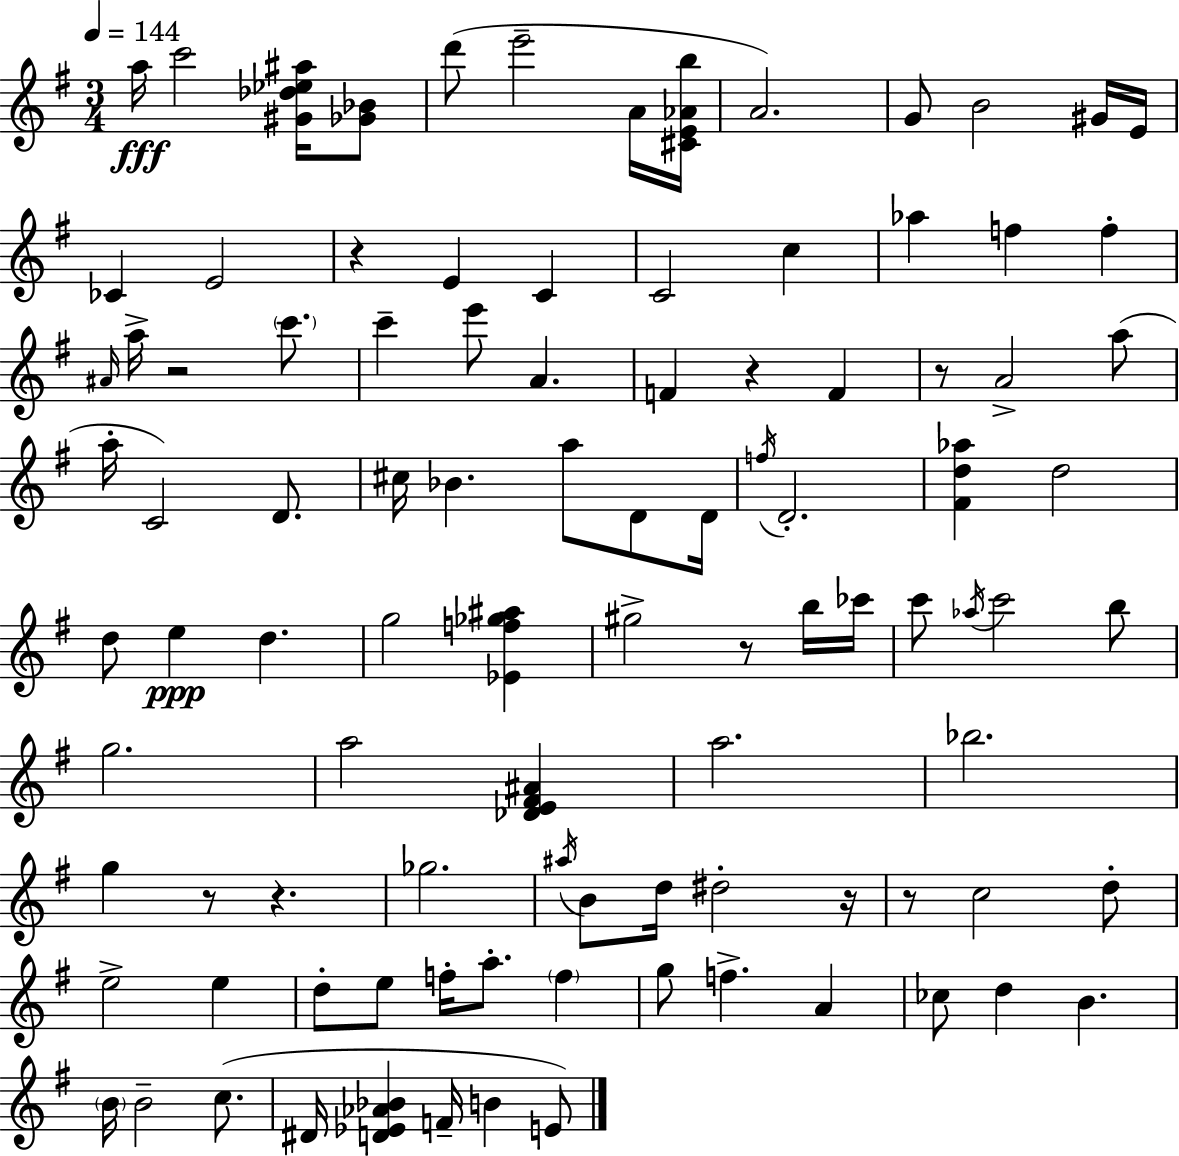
A5/s C6/h [G#4,Db5,Eb5,A#5]/s [Gb4,Bb4]/e D6/e E6/h A4/s [C#4,E4,Ab4,B5]/s A4/h. G4/e B4/h G#4/s E4/s Cb4/q E4/h R/q E4/q C4/q C4/h C5/q Ab5/q F5/q F5/q {A#4/s} A5/s R/h C6/e. C6/q E6/e A4/q. F4/q R/q F4/q R/e A4/h A5/e A5/s C4/h D4/e. C#5/s Bb4/q. A5/e D4/e D4/s {F5/s} D4/h. [F#4,D5,Ab5]/q D5/h D5/e E5/q D5/q. G5/h [Eb4,F5,Gb5,A#5]/q G#5/h R/e B5/s Cb6/s C6/e {Ab5/s} C6/h B5/e G5/h. A5/h [Db4,E4,F#4,A#4]/q A5/h. Bb5/h. G5/q R/e R/q. Gb5/h. {A#5/s} B4/e D5/s D#5/h R/s R/e C5/h D5/e E5/h E5/q D5/e E5/e F5/s A5/e. F5/q G5/e F5/q. A4/q Cb5/e D5/q B4/q. B4/s B4/h C5/e. D#4/s [D4,Eb4,Ab4,Bb4]/q F4/s B4/q E4/e